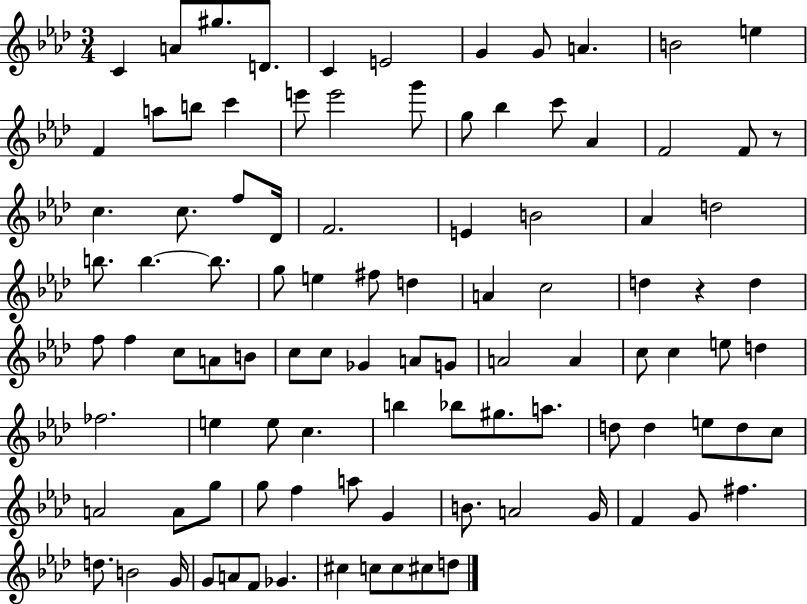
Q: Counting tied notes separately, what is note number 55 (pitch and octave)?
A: A4